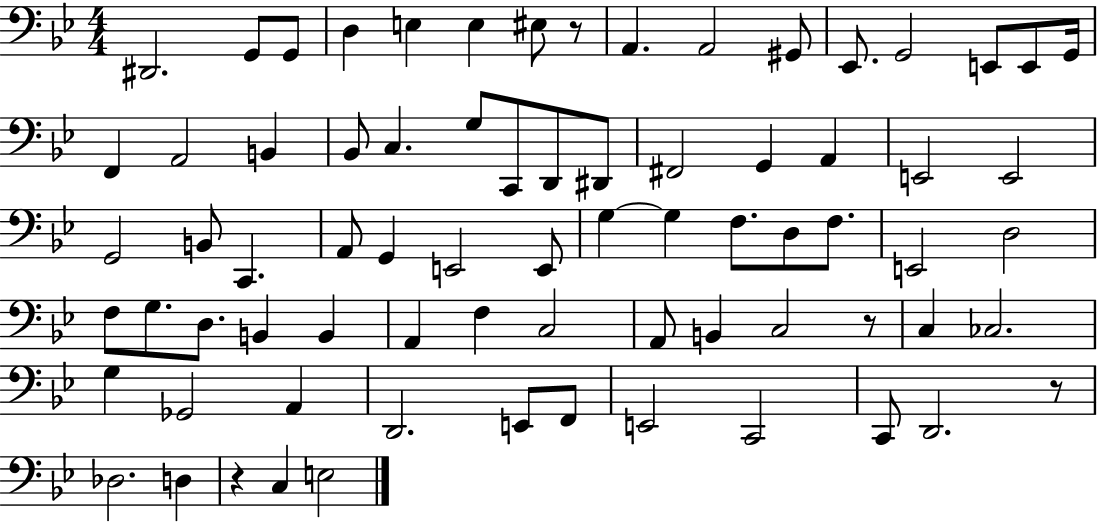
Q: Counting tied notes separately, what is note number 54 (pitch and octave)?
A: C3